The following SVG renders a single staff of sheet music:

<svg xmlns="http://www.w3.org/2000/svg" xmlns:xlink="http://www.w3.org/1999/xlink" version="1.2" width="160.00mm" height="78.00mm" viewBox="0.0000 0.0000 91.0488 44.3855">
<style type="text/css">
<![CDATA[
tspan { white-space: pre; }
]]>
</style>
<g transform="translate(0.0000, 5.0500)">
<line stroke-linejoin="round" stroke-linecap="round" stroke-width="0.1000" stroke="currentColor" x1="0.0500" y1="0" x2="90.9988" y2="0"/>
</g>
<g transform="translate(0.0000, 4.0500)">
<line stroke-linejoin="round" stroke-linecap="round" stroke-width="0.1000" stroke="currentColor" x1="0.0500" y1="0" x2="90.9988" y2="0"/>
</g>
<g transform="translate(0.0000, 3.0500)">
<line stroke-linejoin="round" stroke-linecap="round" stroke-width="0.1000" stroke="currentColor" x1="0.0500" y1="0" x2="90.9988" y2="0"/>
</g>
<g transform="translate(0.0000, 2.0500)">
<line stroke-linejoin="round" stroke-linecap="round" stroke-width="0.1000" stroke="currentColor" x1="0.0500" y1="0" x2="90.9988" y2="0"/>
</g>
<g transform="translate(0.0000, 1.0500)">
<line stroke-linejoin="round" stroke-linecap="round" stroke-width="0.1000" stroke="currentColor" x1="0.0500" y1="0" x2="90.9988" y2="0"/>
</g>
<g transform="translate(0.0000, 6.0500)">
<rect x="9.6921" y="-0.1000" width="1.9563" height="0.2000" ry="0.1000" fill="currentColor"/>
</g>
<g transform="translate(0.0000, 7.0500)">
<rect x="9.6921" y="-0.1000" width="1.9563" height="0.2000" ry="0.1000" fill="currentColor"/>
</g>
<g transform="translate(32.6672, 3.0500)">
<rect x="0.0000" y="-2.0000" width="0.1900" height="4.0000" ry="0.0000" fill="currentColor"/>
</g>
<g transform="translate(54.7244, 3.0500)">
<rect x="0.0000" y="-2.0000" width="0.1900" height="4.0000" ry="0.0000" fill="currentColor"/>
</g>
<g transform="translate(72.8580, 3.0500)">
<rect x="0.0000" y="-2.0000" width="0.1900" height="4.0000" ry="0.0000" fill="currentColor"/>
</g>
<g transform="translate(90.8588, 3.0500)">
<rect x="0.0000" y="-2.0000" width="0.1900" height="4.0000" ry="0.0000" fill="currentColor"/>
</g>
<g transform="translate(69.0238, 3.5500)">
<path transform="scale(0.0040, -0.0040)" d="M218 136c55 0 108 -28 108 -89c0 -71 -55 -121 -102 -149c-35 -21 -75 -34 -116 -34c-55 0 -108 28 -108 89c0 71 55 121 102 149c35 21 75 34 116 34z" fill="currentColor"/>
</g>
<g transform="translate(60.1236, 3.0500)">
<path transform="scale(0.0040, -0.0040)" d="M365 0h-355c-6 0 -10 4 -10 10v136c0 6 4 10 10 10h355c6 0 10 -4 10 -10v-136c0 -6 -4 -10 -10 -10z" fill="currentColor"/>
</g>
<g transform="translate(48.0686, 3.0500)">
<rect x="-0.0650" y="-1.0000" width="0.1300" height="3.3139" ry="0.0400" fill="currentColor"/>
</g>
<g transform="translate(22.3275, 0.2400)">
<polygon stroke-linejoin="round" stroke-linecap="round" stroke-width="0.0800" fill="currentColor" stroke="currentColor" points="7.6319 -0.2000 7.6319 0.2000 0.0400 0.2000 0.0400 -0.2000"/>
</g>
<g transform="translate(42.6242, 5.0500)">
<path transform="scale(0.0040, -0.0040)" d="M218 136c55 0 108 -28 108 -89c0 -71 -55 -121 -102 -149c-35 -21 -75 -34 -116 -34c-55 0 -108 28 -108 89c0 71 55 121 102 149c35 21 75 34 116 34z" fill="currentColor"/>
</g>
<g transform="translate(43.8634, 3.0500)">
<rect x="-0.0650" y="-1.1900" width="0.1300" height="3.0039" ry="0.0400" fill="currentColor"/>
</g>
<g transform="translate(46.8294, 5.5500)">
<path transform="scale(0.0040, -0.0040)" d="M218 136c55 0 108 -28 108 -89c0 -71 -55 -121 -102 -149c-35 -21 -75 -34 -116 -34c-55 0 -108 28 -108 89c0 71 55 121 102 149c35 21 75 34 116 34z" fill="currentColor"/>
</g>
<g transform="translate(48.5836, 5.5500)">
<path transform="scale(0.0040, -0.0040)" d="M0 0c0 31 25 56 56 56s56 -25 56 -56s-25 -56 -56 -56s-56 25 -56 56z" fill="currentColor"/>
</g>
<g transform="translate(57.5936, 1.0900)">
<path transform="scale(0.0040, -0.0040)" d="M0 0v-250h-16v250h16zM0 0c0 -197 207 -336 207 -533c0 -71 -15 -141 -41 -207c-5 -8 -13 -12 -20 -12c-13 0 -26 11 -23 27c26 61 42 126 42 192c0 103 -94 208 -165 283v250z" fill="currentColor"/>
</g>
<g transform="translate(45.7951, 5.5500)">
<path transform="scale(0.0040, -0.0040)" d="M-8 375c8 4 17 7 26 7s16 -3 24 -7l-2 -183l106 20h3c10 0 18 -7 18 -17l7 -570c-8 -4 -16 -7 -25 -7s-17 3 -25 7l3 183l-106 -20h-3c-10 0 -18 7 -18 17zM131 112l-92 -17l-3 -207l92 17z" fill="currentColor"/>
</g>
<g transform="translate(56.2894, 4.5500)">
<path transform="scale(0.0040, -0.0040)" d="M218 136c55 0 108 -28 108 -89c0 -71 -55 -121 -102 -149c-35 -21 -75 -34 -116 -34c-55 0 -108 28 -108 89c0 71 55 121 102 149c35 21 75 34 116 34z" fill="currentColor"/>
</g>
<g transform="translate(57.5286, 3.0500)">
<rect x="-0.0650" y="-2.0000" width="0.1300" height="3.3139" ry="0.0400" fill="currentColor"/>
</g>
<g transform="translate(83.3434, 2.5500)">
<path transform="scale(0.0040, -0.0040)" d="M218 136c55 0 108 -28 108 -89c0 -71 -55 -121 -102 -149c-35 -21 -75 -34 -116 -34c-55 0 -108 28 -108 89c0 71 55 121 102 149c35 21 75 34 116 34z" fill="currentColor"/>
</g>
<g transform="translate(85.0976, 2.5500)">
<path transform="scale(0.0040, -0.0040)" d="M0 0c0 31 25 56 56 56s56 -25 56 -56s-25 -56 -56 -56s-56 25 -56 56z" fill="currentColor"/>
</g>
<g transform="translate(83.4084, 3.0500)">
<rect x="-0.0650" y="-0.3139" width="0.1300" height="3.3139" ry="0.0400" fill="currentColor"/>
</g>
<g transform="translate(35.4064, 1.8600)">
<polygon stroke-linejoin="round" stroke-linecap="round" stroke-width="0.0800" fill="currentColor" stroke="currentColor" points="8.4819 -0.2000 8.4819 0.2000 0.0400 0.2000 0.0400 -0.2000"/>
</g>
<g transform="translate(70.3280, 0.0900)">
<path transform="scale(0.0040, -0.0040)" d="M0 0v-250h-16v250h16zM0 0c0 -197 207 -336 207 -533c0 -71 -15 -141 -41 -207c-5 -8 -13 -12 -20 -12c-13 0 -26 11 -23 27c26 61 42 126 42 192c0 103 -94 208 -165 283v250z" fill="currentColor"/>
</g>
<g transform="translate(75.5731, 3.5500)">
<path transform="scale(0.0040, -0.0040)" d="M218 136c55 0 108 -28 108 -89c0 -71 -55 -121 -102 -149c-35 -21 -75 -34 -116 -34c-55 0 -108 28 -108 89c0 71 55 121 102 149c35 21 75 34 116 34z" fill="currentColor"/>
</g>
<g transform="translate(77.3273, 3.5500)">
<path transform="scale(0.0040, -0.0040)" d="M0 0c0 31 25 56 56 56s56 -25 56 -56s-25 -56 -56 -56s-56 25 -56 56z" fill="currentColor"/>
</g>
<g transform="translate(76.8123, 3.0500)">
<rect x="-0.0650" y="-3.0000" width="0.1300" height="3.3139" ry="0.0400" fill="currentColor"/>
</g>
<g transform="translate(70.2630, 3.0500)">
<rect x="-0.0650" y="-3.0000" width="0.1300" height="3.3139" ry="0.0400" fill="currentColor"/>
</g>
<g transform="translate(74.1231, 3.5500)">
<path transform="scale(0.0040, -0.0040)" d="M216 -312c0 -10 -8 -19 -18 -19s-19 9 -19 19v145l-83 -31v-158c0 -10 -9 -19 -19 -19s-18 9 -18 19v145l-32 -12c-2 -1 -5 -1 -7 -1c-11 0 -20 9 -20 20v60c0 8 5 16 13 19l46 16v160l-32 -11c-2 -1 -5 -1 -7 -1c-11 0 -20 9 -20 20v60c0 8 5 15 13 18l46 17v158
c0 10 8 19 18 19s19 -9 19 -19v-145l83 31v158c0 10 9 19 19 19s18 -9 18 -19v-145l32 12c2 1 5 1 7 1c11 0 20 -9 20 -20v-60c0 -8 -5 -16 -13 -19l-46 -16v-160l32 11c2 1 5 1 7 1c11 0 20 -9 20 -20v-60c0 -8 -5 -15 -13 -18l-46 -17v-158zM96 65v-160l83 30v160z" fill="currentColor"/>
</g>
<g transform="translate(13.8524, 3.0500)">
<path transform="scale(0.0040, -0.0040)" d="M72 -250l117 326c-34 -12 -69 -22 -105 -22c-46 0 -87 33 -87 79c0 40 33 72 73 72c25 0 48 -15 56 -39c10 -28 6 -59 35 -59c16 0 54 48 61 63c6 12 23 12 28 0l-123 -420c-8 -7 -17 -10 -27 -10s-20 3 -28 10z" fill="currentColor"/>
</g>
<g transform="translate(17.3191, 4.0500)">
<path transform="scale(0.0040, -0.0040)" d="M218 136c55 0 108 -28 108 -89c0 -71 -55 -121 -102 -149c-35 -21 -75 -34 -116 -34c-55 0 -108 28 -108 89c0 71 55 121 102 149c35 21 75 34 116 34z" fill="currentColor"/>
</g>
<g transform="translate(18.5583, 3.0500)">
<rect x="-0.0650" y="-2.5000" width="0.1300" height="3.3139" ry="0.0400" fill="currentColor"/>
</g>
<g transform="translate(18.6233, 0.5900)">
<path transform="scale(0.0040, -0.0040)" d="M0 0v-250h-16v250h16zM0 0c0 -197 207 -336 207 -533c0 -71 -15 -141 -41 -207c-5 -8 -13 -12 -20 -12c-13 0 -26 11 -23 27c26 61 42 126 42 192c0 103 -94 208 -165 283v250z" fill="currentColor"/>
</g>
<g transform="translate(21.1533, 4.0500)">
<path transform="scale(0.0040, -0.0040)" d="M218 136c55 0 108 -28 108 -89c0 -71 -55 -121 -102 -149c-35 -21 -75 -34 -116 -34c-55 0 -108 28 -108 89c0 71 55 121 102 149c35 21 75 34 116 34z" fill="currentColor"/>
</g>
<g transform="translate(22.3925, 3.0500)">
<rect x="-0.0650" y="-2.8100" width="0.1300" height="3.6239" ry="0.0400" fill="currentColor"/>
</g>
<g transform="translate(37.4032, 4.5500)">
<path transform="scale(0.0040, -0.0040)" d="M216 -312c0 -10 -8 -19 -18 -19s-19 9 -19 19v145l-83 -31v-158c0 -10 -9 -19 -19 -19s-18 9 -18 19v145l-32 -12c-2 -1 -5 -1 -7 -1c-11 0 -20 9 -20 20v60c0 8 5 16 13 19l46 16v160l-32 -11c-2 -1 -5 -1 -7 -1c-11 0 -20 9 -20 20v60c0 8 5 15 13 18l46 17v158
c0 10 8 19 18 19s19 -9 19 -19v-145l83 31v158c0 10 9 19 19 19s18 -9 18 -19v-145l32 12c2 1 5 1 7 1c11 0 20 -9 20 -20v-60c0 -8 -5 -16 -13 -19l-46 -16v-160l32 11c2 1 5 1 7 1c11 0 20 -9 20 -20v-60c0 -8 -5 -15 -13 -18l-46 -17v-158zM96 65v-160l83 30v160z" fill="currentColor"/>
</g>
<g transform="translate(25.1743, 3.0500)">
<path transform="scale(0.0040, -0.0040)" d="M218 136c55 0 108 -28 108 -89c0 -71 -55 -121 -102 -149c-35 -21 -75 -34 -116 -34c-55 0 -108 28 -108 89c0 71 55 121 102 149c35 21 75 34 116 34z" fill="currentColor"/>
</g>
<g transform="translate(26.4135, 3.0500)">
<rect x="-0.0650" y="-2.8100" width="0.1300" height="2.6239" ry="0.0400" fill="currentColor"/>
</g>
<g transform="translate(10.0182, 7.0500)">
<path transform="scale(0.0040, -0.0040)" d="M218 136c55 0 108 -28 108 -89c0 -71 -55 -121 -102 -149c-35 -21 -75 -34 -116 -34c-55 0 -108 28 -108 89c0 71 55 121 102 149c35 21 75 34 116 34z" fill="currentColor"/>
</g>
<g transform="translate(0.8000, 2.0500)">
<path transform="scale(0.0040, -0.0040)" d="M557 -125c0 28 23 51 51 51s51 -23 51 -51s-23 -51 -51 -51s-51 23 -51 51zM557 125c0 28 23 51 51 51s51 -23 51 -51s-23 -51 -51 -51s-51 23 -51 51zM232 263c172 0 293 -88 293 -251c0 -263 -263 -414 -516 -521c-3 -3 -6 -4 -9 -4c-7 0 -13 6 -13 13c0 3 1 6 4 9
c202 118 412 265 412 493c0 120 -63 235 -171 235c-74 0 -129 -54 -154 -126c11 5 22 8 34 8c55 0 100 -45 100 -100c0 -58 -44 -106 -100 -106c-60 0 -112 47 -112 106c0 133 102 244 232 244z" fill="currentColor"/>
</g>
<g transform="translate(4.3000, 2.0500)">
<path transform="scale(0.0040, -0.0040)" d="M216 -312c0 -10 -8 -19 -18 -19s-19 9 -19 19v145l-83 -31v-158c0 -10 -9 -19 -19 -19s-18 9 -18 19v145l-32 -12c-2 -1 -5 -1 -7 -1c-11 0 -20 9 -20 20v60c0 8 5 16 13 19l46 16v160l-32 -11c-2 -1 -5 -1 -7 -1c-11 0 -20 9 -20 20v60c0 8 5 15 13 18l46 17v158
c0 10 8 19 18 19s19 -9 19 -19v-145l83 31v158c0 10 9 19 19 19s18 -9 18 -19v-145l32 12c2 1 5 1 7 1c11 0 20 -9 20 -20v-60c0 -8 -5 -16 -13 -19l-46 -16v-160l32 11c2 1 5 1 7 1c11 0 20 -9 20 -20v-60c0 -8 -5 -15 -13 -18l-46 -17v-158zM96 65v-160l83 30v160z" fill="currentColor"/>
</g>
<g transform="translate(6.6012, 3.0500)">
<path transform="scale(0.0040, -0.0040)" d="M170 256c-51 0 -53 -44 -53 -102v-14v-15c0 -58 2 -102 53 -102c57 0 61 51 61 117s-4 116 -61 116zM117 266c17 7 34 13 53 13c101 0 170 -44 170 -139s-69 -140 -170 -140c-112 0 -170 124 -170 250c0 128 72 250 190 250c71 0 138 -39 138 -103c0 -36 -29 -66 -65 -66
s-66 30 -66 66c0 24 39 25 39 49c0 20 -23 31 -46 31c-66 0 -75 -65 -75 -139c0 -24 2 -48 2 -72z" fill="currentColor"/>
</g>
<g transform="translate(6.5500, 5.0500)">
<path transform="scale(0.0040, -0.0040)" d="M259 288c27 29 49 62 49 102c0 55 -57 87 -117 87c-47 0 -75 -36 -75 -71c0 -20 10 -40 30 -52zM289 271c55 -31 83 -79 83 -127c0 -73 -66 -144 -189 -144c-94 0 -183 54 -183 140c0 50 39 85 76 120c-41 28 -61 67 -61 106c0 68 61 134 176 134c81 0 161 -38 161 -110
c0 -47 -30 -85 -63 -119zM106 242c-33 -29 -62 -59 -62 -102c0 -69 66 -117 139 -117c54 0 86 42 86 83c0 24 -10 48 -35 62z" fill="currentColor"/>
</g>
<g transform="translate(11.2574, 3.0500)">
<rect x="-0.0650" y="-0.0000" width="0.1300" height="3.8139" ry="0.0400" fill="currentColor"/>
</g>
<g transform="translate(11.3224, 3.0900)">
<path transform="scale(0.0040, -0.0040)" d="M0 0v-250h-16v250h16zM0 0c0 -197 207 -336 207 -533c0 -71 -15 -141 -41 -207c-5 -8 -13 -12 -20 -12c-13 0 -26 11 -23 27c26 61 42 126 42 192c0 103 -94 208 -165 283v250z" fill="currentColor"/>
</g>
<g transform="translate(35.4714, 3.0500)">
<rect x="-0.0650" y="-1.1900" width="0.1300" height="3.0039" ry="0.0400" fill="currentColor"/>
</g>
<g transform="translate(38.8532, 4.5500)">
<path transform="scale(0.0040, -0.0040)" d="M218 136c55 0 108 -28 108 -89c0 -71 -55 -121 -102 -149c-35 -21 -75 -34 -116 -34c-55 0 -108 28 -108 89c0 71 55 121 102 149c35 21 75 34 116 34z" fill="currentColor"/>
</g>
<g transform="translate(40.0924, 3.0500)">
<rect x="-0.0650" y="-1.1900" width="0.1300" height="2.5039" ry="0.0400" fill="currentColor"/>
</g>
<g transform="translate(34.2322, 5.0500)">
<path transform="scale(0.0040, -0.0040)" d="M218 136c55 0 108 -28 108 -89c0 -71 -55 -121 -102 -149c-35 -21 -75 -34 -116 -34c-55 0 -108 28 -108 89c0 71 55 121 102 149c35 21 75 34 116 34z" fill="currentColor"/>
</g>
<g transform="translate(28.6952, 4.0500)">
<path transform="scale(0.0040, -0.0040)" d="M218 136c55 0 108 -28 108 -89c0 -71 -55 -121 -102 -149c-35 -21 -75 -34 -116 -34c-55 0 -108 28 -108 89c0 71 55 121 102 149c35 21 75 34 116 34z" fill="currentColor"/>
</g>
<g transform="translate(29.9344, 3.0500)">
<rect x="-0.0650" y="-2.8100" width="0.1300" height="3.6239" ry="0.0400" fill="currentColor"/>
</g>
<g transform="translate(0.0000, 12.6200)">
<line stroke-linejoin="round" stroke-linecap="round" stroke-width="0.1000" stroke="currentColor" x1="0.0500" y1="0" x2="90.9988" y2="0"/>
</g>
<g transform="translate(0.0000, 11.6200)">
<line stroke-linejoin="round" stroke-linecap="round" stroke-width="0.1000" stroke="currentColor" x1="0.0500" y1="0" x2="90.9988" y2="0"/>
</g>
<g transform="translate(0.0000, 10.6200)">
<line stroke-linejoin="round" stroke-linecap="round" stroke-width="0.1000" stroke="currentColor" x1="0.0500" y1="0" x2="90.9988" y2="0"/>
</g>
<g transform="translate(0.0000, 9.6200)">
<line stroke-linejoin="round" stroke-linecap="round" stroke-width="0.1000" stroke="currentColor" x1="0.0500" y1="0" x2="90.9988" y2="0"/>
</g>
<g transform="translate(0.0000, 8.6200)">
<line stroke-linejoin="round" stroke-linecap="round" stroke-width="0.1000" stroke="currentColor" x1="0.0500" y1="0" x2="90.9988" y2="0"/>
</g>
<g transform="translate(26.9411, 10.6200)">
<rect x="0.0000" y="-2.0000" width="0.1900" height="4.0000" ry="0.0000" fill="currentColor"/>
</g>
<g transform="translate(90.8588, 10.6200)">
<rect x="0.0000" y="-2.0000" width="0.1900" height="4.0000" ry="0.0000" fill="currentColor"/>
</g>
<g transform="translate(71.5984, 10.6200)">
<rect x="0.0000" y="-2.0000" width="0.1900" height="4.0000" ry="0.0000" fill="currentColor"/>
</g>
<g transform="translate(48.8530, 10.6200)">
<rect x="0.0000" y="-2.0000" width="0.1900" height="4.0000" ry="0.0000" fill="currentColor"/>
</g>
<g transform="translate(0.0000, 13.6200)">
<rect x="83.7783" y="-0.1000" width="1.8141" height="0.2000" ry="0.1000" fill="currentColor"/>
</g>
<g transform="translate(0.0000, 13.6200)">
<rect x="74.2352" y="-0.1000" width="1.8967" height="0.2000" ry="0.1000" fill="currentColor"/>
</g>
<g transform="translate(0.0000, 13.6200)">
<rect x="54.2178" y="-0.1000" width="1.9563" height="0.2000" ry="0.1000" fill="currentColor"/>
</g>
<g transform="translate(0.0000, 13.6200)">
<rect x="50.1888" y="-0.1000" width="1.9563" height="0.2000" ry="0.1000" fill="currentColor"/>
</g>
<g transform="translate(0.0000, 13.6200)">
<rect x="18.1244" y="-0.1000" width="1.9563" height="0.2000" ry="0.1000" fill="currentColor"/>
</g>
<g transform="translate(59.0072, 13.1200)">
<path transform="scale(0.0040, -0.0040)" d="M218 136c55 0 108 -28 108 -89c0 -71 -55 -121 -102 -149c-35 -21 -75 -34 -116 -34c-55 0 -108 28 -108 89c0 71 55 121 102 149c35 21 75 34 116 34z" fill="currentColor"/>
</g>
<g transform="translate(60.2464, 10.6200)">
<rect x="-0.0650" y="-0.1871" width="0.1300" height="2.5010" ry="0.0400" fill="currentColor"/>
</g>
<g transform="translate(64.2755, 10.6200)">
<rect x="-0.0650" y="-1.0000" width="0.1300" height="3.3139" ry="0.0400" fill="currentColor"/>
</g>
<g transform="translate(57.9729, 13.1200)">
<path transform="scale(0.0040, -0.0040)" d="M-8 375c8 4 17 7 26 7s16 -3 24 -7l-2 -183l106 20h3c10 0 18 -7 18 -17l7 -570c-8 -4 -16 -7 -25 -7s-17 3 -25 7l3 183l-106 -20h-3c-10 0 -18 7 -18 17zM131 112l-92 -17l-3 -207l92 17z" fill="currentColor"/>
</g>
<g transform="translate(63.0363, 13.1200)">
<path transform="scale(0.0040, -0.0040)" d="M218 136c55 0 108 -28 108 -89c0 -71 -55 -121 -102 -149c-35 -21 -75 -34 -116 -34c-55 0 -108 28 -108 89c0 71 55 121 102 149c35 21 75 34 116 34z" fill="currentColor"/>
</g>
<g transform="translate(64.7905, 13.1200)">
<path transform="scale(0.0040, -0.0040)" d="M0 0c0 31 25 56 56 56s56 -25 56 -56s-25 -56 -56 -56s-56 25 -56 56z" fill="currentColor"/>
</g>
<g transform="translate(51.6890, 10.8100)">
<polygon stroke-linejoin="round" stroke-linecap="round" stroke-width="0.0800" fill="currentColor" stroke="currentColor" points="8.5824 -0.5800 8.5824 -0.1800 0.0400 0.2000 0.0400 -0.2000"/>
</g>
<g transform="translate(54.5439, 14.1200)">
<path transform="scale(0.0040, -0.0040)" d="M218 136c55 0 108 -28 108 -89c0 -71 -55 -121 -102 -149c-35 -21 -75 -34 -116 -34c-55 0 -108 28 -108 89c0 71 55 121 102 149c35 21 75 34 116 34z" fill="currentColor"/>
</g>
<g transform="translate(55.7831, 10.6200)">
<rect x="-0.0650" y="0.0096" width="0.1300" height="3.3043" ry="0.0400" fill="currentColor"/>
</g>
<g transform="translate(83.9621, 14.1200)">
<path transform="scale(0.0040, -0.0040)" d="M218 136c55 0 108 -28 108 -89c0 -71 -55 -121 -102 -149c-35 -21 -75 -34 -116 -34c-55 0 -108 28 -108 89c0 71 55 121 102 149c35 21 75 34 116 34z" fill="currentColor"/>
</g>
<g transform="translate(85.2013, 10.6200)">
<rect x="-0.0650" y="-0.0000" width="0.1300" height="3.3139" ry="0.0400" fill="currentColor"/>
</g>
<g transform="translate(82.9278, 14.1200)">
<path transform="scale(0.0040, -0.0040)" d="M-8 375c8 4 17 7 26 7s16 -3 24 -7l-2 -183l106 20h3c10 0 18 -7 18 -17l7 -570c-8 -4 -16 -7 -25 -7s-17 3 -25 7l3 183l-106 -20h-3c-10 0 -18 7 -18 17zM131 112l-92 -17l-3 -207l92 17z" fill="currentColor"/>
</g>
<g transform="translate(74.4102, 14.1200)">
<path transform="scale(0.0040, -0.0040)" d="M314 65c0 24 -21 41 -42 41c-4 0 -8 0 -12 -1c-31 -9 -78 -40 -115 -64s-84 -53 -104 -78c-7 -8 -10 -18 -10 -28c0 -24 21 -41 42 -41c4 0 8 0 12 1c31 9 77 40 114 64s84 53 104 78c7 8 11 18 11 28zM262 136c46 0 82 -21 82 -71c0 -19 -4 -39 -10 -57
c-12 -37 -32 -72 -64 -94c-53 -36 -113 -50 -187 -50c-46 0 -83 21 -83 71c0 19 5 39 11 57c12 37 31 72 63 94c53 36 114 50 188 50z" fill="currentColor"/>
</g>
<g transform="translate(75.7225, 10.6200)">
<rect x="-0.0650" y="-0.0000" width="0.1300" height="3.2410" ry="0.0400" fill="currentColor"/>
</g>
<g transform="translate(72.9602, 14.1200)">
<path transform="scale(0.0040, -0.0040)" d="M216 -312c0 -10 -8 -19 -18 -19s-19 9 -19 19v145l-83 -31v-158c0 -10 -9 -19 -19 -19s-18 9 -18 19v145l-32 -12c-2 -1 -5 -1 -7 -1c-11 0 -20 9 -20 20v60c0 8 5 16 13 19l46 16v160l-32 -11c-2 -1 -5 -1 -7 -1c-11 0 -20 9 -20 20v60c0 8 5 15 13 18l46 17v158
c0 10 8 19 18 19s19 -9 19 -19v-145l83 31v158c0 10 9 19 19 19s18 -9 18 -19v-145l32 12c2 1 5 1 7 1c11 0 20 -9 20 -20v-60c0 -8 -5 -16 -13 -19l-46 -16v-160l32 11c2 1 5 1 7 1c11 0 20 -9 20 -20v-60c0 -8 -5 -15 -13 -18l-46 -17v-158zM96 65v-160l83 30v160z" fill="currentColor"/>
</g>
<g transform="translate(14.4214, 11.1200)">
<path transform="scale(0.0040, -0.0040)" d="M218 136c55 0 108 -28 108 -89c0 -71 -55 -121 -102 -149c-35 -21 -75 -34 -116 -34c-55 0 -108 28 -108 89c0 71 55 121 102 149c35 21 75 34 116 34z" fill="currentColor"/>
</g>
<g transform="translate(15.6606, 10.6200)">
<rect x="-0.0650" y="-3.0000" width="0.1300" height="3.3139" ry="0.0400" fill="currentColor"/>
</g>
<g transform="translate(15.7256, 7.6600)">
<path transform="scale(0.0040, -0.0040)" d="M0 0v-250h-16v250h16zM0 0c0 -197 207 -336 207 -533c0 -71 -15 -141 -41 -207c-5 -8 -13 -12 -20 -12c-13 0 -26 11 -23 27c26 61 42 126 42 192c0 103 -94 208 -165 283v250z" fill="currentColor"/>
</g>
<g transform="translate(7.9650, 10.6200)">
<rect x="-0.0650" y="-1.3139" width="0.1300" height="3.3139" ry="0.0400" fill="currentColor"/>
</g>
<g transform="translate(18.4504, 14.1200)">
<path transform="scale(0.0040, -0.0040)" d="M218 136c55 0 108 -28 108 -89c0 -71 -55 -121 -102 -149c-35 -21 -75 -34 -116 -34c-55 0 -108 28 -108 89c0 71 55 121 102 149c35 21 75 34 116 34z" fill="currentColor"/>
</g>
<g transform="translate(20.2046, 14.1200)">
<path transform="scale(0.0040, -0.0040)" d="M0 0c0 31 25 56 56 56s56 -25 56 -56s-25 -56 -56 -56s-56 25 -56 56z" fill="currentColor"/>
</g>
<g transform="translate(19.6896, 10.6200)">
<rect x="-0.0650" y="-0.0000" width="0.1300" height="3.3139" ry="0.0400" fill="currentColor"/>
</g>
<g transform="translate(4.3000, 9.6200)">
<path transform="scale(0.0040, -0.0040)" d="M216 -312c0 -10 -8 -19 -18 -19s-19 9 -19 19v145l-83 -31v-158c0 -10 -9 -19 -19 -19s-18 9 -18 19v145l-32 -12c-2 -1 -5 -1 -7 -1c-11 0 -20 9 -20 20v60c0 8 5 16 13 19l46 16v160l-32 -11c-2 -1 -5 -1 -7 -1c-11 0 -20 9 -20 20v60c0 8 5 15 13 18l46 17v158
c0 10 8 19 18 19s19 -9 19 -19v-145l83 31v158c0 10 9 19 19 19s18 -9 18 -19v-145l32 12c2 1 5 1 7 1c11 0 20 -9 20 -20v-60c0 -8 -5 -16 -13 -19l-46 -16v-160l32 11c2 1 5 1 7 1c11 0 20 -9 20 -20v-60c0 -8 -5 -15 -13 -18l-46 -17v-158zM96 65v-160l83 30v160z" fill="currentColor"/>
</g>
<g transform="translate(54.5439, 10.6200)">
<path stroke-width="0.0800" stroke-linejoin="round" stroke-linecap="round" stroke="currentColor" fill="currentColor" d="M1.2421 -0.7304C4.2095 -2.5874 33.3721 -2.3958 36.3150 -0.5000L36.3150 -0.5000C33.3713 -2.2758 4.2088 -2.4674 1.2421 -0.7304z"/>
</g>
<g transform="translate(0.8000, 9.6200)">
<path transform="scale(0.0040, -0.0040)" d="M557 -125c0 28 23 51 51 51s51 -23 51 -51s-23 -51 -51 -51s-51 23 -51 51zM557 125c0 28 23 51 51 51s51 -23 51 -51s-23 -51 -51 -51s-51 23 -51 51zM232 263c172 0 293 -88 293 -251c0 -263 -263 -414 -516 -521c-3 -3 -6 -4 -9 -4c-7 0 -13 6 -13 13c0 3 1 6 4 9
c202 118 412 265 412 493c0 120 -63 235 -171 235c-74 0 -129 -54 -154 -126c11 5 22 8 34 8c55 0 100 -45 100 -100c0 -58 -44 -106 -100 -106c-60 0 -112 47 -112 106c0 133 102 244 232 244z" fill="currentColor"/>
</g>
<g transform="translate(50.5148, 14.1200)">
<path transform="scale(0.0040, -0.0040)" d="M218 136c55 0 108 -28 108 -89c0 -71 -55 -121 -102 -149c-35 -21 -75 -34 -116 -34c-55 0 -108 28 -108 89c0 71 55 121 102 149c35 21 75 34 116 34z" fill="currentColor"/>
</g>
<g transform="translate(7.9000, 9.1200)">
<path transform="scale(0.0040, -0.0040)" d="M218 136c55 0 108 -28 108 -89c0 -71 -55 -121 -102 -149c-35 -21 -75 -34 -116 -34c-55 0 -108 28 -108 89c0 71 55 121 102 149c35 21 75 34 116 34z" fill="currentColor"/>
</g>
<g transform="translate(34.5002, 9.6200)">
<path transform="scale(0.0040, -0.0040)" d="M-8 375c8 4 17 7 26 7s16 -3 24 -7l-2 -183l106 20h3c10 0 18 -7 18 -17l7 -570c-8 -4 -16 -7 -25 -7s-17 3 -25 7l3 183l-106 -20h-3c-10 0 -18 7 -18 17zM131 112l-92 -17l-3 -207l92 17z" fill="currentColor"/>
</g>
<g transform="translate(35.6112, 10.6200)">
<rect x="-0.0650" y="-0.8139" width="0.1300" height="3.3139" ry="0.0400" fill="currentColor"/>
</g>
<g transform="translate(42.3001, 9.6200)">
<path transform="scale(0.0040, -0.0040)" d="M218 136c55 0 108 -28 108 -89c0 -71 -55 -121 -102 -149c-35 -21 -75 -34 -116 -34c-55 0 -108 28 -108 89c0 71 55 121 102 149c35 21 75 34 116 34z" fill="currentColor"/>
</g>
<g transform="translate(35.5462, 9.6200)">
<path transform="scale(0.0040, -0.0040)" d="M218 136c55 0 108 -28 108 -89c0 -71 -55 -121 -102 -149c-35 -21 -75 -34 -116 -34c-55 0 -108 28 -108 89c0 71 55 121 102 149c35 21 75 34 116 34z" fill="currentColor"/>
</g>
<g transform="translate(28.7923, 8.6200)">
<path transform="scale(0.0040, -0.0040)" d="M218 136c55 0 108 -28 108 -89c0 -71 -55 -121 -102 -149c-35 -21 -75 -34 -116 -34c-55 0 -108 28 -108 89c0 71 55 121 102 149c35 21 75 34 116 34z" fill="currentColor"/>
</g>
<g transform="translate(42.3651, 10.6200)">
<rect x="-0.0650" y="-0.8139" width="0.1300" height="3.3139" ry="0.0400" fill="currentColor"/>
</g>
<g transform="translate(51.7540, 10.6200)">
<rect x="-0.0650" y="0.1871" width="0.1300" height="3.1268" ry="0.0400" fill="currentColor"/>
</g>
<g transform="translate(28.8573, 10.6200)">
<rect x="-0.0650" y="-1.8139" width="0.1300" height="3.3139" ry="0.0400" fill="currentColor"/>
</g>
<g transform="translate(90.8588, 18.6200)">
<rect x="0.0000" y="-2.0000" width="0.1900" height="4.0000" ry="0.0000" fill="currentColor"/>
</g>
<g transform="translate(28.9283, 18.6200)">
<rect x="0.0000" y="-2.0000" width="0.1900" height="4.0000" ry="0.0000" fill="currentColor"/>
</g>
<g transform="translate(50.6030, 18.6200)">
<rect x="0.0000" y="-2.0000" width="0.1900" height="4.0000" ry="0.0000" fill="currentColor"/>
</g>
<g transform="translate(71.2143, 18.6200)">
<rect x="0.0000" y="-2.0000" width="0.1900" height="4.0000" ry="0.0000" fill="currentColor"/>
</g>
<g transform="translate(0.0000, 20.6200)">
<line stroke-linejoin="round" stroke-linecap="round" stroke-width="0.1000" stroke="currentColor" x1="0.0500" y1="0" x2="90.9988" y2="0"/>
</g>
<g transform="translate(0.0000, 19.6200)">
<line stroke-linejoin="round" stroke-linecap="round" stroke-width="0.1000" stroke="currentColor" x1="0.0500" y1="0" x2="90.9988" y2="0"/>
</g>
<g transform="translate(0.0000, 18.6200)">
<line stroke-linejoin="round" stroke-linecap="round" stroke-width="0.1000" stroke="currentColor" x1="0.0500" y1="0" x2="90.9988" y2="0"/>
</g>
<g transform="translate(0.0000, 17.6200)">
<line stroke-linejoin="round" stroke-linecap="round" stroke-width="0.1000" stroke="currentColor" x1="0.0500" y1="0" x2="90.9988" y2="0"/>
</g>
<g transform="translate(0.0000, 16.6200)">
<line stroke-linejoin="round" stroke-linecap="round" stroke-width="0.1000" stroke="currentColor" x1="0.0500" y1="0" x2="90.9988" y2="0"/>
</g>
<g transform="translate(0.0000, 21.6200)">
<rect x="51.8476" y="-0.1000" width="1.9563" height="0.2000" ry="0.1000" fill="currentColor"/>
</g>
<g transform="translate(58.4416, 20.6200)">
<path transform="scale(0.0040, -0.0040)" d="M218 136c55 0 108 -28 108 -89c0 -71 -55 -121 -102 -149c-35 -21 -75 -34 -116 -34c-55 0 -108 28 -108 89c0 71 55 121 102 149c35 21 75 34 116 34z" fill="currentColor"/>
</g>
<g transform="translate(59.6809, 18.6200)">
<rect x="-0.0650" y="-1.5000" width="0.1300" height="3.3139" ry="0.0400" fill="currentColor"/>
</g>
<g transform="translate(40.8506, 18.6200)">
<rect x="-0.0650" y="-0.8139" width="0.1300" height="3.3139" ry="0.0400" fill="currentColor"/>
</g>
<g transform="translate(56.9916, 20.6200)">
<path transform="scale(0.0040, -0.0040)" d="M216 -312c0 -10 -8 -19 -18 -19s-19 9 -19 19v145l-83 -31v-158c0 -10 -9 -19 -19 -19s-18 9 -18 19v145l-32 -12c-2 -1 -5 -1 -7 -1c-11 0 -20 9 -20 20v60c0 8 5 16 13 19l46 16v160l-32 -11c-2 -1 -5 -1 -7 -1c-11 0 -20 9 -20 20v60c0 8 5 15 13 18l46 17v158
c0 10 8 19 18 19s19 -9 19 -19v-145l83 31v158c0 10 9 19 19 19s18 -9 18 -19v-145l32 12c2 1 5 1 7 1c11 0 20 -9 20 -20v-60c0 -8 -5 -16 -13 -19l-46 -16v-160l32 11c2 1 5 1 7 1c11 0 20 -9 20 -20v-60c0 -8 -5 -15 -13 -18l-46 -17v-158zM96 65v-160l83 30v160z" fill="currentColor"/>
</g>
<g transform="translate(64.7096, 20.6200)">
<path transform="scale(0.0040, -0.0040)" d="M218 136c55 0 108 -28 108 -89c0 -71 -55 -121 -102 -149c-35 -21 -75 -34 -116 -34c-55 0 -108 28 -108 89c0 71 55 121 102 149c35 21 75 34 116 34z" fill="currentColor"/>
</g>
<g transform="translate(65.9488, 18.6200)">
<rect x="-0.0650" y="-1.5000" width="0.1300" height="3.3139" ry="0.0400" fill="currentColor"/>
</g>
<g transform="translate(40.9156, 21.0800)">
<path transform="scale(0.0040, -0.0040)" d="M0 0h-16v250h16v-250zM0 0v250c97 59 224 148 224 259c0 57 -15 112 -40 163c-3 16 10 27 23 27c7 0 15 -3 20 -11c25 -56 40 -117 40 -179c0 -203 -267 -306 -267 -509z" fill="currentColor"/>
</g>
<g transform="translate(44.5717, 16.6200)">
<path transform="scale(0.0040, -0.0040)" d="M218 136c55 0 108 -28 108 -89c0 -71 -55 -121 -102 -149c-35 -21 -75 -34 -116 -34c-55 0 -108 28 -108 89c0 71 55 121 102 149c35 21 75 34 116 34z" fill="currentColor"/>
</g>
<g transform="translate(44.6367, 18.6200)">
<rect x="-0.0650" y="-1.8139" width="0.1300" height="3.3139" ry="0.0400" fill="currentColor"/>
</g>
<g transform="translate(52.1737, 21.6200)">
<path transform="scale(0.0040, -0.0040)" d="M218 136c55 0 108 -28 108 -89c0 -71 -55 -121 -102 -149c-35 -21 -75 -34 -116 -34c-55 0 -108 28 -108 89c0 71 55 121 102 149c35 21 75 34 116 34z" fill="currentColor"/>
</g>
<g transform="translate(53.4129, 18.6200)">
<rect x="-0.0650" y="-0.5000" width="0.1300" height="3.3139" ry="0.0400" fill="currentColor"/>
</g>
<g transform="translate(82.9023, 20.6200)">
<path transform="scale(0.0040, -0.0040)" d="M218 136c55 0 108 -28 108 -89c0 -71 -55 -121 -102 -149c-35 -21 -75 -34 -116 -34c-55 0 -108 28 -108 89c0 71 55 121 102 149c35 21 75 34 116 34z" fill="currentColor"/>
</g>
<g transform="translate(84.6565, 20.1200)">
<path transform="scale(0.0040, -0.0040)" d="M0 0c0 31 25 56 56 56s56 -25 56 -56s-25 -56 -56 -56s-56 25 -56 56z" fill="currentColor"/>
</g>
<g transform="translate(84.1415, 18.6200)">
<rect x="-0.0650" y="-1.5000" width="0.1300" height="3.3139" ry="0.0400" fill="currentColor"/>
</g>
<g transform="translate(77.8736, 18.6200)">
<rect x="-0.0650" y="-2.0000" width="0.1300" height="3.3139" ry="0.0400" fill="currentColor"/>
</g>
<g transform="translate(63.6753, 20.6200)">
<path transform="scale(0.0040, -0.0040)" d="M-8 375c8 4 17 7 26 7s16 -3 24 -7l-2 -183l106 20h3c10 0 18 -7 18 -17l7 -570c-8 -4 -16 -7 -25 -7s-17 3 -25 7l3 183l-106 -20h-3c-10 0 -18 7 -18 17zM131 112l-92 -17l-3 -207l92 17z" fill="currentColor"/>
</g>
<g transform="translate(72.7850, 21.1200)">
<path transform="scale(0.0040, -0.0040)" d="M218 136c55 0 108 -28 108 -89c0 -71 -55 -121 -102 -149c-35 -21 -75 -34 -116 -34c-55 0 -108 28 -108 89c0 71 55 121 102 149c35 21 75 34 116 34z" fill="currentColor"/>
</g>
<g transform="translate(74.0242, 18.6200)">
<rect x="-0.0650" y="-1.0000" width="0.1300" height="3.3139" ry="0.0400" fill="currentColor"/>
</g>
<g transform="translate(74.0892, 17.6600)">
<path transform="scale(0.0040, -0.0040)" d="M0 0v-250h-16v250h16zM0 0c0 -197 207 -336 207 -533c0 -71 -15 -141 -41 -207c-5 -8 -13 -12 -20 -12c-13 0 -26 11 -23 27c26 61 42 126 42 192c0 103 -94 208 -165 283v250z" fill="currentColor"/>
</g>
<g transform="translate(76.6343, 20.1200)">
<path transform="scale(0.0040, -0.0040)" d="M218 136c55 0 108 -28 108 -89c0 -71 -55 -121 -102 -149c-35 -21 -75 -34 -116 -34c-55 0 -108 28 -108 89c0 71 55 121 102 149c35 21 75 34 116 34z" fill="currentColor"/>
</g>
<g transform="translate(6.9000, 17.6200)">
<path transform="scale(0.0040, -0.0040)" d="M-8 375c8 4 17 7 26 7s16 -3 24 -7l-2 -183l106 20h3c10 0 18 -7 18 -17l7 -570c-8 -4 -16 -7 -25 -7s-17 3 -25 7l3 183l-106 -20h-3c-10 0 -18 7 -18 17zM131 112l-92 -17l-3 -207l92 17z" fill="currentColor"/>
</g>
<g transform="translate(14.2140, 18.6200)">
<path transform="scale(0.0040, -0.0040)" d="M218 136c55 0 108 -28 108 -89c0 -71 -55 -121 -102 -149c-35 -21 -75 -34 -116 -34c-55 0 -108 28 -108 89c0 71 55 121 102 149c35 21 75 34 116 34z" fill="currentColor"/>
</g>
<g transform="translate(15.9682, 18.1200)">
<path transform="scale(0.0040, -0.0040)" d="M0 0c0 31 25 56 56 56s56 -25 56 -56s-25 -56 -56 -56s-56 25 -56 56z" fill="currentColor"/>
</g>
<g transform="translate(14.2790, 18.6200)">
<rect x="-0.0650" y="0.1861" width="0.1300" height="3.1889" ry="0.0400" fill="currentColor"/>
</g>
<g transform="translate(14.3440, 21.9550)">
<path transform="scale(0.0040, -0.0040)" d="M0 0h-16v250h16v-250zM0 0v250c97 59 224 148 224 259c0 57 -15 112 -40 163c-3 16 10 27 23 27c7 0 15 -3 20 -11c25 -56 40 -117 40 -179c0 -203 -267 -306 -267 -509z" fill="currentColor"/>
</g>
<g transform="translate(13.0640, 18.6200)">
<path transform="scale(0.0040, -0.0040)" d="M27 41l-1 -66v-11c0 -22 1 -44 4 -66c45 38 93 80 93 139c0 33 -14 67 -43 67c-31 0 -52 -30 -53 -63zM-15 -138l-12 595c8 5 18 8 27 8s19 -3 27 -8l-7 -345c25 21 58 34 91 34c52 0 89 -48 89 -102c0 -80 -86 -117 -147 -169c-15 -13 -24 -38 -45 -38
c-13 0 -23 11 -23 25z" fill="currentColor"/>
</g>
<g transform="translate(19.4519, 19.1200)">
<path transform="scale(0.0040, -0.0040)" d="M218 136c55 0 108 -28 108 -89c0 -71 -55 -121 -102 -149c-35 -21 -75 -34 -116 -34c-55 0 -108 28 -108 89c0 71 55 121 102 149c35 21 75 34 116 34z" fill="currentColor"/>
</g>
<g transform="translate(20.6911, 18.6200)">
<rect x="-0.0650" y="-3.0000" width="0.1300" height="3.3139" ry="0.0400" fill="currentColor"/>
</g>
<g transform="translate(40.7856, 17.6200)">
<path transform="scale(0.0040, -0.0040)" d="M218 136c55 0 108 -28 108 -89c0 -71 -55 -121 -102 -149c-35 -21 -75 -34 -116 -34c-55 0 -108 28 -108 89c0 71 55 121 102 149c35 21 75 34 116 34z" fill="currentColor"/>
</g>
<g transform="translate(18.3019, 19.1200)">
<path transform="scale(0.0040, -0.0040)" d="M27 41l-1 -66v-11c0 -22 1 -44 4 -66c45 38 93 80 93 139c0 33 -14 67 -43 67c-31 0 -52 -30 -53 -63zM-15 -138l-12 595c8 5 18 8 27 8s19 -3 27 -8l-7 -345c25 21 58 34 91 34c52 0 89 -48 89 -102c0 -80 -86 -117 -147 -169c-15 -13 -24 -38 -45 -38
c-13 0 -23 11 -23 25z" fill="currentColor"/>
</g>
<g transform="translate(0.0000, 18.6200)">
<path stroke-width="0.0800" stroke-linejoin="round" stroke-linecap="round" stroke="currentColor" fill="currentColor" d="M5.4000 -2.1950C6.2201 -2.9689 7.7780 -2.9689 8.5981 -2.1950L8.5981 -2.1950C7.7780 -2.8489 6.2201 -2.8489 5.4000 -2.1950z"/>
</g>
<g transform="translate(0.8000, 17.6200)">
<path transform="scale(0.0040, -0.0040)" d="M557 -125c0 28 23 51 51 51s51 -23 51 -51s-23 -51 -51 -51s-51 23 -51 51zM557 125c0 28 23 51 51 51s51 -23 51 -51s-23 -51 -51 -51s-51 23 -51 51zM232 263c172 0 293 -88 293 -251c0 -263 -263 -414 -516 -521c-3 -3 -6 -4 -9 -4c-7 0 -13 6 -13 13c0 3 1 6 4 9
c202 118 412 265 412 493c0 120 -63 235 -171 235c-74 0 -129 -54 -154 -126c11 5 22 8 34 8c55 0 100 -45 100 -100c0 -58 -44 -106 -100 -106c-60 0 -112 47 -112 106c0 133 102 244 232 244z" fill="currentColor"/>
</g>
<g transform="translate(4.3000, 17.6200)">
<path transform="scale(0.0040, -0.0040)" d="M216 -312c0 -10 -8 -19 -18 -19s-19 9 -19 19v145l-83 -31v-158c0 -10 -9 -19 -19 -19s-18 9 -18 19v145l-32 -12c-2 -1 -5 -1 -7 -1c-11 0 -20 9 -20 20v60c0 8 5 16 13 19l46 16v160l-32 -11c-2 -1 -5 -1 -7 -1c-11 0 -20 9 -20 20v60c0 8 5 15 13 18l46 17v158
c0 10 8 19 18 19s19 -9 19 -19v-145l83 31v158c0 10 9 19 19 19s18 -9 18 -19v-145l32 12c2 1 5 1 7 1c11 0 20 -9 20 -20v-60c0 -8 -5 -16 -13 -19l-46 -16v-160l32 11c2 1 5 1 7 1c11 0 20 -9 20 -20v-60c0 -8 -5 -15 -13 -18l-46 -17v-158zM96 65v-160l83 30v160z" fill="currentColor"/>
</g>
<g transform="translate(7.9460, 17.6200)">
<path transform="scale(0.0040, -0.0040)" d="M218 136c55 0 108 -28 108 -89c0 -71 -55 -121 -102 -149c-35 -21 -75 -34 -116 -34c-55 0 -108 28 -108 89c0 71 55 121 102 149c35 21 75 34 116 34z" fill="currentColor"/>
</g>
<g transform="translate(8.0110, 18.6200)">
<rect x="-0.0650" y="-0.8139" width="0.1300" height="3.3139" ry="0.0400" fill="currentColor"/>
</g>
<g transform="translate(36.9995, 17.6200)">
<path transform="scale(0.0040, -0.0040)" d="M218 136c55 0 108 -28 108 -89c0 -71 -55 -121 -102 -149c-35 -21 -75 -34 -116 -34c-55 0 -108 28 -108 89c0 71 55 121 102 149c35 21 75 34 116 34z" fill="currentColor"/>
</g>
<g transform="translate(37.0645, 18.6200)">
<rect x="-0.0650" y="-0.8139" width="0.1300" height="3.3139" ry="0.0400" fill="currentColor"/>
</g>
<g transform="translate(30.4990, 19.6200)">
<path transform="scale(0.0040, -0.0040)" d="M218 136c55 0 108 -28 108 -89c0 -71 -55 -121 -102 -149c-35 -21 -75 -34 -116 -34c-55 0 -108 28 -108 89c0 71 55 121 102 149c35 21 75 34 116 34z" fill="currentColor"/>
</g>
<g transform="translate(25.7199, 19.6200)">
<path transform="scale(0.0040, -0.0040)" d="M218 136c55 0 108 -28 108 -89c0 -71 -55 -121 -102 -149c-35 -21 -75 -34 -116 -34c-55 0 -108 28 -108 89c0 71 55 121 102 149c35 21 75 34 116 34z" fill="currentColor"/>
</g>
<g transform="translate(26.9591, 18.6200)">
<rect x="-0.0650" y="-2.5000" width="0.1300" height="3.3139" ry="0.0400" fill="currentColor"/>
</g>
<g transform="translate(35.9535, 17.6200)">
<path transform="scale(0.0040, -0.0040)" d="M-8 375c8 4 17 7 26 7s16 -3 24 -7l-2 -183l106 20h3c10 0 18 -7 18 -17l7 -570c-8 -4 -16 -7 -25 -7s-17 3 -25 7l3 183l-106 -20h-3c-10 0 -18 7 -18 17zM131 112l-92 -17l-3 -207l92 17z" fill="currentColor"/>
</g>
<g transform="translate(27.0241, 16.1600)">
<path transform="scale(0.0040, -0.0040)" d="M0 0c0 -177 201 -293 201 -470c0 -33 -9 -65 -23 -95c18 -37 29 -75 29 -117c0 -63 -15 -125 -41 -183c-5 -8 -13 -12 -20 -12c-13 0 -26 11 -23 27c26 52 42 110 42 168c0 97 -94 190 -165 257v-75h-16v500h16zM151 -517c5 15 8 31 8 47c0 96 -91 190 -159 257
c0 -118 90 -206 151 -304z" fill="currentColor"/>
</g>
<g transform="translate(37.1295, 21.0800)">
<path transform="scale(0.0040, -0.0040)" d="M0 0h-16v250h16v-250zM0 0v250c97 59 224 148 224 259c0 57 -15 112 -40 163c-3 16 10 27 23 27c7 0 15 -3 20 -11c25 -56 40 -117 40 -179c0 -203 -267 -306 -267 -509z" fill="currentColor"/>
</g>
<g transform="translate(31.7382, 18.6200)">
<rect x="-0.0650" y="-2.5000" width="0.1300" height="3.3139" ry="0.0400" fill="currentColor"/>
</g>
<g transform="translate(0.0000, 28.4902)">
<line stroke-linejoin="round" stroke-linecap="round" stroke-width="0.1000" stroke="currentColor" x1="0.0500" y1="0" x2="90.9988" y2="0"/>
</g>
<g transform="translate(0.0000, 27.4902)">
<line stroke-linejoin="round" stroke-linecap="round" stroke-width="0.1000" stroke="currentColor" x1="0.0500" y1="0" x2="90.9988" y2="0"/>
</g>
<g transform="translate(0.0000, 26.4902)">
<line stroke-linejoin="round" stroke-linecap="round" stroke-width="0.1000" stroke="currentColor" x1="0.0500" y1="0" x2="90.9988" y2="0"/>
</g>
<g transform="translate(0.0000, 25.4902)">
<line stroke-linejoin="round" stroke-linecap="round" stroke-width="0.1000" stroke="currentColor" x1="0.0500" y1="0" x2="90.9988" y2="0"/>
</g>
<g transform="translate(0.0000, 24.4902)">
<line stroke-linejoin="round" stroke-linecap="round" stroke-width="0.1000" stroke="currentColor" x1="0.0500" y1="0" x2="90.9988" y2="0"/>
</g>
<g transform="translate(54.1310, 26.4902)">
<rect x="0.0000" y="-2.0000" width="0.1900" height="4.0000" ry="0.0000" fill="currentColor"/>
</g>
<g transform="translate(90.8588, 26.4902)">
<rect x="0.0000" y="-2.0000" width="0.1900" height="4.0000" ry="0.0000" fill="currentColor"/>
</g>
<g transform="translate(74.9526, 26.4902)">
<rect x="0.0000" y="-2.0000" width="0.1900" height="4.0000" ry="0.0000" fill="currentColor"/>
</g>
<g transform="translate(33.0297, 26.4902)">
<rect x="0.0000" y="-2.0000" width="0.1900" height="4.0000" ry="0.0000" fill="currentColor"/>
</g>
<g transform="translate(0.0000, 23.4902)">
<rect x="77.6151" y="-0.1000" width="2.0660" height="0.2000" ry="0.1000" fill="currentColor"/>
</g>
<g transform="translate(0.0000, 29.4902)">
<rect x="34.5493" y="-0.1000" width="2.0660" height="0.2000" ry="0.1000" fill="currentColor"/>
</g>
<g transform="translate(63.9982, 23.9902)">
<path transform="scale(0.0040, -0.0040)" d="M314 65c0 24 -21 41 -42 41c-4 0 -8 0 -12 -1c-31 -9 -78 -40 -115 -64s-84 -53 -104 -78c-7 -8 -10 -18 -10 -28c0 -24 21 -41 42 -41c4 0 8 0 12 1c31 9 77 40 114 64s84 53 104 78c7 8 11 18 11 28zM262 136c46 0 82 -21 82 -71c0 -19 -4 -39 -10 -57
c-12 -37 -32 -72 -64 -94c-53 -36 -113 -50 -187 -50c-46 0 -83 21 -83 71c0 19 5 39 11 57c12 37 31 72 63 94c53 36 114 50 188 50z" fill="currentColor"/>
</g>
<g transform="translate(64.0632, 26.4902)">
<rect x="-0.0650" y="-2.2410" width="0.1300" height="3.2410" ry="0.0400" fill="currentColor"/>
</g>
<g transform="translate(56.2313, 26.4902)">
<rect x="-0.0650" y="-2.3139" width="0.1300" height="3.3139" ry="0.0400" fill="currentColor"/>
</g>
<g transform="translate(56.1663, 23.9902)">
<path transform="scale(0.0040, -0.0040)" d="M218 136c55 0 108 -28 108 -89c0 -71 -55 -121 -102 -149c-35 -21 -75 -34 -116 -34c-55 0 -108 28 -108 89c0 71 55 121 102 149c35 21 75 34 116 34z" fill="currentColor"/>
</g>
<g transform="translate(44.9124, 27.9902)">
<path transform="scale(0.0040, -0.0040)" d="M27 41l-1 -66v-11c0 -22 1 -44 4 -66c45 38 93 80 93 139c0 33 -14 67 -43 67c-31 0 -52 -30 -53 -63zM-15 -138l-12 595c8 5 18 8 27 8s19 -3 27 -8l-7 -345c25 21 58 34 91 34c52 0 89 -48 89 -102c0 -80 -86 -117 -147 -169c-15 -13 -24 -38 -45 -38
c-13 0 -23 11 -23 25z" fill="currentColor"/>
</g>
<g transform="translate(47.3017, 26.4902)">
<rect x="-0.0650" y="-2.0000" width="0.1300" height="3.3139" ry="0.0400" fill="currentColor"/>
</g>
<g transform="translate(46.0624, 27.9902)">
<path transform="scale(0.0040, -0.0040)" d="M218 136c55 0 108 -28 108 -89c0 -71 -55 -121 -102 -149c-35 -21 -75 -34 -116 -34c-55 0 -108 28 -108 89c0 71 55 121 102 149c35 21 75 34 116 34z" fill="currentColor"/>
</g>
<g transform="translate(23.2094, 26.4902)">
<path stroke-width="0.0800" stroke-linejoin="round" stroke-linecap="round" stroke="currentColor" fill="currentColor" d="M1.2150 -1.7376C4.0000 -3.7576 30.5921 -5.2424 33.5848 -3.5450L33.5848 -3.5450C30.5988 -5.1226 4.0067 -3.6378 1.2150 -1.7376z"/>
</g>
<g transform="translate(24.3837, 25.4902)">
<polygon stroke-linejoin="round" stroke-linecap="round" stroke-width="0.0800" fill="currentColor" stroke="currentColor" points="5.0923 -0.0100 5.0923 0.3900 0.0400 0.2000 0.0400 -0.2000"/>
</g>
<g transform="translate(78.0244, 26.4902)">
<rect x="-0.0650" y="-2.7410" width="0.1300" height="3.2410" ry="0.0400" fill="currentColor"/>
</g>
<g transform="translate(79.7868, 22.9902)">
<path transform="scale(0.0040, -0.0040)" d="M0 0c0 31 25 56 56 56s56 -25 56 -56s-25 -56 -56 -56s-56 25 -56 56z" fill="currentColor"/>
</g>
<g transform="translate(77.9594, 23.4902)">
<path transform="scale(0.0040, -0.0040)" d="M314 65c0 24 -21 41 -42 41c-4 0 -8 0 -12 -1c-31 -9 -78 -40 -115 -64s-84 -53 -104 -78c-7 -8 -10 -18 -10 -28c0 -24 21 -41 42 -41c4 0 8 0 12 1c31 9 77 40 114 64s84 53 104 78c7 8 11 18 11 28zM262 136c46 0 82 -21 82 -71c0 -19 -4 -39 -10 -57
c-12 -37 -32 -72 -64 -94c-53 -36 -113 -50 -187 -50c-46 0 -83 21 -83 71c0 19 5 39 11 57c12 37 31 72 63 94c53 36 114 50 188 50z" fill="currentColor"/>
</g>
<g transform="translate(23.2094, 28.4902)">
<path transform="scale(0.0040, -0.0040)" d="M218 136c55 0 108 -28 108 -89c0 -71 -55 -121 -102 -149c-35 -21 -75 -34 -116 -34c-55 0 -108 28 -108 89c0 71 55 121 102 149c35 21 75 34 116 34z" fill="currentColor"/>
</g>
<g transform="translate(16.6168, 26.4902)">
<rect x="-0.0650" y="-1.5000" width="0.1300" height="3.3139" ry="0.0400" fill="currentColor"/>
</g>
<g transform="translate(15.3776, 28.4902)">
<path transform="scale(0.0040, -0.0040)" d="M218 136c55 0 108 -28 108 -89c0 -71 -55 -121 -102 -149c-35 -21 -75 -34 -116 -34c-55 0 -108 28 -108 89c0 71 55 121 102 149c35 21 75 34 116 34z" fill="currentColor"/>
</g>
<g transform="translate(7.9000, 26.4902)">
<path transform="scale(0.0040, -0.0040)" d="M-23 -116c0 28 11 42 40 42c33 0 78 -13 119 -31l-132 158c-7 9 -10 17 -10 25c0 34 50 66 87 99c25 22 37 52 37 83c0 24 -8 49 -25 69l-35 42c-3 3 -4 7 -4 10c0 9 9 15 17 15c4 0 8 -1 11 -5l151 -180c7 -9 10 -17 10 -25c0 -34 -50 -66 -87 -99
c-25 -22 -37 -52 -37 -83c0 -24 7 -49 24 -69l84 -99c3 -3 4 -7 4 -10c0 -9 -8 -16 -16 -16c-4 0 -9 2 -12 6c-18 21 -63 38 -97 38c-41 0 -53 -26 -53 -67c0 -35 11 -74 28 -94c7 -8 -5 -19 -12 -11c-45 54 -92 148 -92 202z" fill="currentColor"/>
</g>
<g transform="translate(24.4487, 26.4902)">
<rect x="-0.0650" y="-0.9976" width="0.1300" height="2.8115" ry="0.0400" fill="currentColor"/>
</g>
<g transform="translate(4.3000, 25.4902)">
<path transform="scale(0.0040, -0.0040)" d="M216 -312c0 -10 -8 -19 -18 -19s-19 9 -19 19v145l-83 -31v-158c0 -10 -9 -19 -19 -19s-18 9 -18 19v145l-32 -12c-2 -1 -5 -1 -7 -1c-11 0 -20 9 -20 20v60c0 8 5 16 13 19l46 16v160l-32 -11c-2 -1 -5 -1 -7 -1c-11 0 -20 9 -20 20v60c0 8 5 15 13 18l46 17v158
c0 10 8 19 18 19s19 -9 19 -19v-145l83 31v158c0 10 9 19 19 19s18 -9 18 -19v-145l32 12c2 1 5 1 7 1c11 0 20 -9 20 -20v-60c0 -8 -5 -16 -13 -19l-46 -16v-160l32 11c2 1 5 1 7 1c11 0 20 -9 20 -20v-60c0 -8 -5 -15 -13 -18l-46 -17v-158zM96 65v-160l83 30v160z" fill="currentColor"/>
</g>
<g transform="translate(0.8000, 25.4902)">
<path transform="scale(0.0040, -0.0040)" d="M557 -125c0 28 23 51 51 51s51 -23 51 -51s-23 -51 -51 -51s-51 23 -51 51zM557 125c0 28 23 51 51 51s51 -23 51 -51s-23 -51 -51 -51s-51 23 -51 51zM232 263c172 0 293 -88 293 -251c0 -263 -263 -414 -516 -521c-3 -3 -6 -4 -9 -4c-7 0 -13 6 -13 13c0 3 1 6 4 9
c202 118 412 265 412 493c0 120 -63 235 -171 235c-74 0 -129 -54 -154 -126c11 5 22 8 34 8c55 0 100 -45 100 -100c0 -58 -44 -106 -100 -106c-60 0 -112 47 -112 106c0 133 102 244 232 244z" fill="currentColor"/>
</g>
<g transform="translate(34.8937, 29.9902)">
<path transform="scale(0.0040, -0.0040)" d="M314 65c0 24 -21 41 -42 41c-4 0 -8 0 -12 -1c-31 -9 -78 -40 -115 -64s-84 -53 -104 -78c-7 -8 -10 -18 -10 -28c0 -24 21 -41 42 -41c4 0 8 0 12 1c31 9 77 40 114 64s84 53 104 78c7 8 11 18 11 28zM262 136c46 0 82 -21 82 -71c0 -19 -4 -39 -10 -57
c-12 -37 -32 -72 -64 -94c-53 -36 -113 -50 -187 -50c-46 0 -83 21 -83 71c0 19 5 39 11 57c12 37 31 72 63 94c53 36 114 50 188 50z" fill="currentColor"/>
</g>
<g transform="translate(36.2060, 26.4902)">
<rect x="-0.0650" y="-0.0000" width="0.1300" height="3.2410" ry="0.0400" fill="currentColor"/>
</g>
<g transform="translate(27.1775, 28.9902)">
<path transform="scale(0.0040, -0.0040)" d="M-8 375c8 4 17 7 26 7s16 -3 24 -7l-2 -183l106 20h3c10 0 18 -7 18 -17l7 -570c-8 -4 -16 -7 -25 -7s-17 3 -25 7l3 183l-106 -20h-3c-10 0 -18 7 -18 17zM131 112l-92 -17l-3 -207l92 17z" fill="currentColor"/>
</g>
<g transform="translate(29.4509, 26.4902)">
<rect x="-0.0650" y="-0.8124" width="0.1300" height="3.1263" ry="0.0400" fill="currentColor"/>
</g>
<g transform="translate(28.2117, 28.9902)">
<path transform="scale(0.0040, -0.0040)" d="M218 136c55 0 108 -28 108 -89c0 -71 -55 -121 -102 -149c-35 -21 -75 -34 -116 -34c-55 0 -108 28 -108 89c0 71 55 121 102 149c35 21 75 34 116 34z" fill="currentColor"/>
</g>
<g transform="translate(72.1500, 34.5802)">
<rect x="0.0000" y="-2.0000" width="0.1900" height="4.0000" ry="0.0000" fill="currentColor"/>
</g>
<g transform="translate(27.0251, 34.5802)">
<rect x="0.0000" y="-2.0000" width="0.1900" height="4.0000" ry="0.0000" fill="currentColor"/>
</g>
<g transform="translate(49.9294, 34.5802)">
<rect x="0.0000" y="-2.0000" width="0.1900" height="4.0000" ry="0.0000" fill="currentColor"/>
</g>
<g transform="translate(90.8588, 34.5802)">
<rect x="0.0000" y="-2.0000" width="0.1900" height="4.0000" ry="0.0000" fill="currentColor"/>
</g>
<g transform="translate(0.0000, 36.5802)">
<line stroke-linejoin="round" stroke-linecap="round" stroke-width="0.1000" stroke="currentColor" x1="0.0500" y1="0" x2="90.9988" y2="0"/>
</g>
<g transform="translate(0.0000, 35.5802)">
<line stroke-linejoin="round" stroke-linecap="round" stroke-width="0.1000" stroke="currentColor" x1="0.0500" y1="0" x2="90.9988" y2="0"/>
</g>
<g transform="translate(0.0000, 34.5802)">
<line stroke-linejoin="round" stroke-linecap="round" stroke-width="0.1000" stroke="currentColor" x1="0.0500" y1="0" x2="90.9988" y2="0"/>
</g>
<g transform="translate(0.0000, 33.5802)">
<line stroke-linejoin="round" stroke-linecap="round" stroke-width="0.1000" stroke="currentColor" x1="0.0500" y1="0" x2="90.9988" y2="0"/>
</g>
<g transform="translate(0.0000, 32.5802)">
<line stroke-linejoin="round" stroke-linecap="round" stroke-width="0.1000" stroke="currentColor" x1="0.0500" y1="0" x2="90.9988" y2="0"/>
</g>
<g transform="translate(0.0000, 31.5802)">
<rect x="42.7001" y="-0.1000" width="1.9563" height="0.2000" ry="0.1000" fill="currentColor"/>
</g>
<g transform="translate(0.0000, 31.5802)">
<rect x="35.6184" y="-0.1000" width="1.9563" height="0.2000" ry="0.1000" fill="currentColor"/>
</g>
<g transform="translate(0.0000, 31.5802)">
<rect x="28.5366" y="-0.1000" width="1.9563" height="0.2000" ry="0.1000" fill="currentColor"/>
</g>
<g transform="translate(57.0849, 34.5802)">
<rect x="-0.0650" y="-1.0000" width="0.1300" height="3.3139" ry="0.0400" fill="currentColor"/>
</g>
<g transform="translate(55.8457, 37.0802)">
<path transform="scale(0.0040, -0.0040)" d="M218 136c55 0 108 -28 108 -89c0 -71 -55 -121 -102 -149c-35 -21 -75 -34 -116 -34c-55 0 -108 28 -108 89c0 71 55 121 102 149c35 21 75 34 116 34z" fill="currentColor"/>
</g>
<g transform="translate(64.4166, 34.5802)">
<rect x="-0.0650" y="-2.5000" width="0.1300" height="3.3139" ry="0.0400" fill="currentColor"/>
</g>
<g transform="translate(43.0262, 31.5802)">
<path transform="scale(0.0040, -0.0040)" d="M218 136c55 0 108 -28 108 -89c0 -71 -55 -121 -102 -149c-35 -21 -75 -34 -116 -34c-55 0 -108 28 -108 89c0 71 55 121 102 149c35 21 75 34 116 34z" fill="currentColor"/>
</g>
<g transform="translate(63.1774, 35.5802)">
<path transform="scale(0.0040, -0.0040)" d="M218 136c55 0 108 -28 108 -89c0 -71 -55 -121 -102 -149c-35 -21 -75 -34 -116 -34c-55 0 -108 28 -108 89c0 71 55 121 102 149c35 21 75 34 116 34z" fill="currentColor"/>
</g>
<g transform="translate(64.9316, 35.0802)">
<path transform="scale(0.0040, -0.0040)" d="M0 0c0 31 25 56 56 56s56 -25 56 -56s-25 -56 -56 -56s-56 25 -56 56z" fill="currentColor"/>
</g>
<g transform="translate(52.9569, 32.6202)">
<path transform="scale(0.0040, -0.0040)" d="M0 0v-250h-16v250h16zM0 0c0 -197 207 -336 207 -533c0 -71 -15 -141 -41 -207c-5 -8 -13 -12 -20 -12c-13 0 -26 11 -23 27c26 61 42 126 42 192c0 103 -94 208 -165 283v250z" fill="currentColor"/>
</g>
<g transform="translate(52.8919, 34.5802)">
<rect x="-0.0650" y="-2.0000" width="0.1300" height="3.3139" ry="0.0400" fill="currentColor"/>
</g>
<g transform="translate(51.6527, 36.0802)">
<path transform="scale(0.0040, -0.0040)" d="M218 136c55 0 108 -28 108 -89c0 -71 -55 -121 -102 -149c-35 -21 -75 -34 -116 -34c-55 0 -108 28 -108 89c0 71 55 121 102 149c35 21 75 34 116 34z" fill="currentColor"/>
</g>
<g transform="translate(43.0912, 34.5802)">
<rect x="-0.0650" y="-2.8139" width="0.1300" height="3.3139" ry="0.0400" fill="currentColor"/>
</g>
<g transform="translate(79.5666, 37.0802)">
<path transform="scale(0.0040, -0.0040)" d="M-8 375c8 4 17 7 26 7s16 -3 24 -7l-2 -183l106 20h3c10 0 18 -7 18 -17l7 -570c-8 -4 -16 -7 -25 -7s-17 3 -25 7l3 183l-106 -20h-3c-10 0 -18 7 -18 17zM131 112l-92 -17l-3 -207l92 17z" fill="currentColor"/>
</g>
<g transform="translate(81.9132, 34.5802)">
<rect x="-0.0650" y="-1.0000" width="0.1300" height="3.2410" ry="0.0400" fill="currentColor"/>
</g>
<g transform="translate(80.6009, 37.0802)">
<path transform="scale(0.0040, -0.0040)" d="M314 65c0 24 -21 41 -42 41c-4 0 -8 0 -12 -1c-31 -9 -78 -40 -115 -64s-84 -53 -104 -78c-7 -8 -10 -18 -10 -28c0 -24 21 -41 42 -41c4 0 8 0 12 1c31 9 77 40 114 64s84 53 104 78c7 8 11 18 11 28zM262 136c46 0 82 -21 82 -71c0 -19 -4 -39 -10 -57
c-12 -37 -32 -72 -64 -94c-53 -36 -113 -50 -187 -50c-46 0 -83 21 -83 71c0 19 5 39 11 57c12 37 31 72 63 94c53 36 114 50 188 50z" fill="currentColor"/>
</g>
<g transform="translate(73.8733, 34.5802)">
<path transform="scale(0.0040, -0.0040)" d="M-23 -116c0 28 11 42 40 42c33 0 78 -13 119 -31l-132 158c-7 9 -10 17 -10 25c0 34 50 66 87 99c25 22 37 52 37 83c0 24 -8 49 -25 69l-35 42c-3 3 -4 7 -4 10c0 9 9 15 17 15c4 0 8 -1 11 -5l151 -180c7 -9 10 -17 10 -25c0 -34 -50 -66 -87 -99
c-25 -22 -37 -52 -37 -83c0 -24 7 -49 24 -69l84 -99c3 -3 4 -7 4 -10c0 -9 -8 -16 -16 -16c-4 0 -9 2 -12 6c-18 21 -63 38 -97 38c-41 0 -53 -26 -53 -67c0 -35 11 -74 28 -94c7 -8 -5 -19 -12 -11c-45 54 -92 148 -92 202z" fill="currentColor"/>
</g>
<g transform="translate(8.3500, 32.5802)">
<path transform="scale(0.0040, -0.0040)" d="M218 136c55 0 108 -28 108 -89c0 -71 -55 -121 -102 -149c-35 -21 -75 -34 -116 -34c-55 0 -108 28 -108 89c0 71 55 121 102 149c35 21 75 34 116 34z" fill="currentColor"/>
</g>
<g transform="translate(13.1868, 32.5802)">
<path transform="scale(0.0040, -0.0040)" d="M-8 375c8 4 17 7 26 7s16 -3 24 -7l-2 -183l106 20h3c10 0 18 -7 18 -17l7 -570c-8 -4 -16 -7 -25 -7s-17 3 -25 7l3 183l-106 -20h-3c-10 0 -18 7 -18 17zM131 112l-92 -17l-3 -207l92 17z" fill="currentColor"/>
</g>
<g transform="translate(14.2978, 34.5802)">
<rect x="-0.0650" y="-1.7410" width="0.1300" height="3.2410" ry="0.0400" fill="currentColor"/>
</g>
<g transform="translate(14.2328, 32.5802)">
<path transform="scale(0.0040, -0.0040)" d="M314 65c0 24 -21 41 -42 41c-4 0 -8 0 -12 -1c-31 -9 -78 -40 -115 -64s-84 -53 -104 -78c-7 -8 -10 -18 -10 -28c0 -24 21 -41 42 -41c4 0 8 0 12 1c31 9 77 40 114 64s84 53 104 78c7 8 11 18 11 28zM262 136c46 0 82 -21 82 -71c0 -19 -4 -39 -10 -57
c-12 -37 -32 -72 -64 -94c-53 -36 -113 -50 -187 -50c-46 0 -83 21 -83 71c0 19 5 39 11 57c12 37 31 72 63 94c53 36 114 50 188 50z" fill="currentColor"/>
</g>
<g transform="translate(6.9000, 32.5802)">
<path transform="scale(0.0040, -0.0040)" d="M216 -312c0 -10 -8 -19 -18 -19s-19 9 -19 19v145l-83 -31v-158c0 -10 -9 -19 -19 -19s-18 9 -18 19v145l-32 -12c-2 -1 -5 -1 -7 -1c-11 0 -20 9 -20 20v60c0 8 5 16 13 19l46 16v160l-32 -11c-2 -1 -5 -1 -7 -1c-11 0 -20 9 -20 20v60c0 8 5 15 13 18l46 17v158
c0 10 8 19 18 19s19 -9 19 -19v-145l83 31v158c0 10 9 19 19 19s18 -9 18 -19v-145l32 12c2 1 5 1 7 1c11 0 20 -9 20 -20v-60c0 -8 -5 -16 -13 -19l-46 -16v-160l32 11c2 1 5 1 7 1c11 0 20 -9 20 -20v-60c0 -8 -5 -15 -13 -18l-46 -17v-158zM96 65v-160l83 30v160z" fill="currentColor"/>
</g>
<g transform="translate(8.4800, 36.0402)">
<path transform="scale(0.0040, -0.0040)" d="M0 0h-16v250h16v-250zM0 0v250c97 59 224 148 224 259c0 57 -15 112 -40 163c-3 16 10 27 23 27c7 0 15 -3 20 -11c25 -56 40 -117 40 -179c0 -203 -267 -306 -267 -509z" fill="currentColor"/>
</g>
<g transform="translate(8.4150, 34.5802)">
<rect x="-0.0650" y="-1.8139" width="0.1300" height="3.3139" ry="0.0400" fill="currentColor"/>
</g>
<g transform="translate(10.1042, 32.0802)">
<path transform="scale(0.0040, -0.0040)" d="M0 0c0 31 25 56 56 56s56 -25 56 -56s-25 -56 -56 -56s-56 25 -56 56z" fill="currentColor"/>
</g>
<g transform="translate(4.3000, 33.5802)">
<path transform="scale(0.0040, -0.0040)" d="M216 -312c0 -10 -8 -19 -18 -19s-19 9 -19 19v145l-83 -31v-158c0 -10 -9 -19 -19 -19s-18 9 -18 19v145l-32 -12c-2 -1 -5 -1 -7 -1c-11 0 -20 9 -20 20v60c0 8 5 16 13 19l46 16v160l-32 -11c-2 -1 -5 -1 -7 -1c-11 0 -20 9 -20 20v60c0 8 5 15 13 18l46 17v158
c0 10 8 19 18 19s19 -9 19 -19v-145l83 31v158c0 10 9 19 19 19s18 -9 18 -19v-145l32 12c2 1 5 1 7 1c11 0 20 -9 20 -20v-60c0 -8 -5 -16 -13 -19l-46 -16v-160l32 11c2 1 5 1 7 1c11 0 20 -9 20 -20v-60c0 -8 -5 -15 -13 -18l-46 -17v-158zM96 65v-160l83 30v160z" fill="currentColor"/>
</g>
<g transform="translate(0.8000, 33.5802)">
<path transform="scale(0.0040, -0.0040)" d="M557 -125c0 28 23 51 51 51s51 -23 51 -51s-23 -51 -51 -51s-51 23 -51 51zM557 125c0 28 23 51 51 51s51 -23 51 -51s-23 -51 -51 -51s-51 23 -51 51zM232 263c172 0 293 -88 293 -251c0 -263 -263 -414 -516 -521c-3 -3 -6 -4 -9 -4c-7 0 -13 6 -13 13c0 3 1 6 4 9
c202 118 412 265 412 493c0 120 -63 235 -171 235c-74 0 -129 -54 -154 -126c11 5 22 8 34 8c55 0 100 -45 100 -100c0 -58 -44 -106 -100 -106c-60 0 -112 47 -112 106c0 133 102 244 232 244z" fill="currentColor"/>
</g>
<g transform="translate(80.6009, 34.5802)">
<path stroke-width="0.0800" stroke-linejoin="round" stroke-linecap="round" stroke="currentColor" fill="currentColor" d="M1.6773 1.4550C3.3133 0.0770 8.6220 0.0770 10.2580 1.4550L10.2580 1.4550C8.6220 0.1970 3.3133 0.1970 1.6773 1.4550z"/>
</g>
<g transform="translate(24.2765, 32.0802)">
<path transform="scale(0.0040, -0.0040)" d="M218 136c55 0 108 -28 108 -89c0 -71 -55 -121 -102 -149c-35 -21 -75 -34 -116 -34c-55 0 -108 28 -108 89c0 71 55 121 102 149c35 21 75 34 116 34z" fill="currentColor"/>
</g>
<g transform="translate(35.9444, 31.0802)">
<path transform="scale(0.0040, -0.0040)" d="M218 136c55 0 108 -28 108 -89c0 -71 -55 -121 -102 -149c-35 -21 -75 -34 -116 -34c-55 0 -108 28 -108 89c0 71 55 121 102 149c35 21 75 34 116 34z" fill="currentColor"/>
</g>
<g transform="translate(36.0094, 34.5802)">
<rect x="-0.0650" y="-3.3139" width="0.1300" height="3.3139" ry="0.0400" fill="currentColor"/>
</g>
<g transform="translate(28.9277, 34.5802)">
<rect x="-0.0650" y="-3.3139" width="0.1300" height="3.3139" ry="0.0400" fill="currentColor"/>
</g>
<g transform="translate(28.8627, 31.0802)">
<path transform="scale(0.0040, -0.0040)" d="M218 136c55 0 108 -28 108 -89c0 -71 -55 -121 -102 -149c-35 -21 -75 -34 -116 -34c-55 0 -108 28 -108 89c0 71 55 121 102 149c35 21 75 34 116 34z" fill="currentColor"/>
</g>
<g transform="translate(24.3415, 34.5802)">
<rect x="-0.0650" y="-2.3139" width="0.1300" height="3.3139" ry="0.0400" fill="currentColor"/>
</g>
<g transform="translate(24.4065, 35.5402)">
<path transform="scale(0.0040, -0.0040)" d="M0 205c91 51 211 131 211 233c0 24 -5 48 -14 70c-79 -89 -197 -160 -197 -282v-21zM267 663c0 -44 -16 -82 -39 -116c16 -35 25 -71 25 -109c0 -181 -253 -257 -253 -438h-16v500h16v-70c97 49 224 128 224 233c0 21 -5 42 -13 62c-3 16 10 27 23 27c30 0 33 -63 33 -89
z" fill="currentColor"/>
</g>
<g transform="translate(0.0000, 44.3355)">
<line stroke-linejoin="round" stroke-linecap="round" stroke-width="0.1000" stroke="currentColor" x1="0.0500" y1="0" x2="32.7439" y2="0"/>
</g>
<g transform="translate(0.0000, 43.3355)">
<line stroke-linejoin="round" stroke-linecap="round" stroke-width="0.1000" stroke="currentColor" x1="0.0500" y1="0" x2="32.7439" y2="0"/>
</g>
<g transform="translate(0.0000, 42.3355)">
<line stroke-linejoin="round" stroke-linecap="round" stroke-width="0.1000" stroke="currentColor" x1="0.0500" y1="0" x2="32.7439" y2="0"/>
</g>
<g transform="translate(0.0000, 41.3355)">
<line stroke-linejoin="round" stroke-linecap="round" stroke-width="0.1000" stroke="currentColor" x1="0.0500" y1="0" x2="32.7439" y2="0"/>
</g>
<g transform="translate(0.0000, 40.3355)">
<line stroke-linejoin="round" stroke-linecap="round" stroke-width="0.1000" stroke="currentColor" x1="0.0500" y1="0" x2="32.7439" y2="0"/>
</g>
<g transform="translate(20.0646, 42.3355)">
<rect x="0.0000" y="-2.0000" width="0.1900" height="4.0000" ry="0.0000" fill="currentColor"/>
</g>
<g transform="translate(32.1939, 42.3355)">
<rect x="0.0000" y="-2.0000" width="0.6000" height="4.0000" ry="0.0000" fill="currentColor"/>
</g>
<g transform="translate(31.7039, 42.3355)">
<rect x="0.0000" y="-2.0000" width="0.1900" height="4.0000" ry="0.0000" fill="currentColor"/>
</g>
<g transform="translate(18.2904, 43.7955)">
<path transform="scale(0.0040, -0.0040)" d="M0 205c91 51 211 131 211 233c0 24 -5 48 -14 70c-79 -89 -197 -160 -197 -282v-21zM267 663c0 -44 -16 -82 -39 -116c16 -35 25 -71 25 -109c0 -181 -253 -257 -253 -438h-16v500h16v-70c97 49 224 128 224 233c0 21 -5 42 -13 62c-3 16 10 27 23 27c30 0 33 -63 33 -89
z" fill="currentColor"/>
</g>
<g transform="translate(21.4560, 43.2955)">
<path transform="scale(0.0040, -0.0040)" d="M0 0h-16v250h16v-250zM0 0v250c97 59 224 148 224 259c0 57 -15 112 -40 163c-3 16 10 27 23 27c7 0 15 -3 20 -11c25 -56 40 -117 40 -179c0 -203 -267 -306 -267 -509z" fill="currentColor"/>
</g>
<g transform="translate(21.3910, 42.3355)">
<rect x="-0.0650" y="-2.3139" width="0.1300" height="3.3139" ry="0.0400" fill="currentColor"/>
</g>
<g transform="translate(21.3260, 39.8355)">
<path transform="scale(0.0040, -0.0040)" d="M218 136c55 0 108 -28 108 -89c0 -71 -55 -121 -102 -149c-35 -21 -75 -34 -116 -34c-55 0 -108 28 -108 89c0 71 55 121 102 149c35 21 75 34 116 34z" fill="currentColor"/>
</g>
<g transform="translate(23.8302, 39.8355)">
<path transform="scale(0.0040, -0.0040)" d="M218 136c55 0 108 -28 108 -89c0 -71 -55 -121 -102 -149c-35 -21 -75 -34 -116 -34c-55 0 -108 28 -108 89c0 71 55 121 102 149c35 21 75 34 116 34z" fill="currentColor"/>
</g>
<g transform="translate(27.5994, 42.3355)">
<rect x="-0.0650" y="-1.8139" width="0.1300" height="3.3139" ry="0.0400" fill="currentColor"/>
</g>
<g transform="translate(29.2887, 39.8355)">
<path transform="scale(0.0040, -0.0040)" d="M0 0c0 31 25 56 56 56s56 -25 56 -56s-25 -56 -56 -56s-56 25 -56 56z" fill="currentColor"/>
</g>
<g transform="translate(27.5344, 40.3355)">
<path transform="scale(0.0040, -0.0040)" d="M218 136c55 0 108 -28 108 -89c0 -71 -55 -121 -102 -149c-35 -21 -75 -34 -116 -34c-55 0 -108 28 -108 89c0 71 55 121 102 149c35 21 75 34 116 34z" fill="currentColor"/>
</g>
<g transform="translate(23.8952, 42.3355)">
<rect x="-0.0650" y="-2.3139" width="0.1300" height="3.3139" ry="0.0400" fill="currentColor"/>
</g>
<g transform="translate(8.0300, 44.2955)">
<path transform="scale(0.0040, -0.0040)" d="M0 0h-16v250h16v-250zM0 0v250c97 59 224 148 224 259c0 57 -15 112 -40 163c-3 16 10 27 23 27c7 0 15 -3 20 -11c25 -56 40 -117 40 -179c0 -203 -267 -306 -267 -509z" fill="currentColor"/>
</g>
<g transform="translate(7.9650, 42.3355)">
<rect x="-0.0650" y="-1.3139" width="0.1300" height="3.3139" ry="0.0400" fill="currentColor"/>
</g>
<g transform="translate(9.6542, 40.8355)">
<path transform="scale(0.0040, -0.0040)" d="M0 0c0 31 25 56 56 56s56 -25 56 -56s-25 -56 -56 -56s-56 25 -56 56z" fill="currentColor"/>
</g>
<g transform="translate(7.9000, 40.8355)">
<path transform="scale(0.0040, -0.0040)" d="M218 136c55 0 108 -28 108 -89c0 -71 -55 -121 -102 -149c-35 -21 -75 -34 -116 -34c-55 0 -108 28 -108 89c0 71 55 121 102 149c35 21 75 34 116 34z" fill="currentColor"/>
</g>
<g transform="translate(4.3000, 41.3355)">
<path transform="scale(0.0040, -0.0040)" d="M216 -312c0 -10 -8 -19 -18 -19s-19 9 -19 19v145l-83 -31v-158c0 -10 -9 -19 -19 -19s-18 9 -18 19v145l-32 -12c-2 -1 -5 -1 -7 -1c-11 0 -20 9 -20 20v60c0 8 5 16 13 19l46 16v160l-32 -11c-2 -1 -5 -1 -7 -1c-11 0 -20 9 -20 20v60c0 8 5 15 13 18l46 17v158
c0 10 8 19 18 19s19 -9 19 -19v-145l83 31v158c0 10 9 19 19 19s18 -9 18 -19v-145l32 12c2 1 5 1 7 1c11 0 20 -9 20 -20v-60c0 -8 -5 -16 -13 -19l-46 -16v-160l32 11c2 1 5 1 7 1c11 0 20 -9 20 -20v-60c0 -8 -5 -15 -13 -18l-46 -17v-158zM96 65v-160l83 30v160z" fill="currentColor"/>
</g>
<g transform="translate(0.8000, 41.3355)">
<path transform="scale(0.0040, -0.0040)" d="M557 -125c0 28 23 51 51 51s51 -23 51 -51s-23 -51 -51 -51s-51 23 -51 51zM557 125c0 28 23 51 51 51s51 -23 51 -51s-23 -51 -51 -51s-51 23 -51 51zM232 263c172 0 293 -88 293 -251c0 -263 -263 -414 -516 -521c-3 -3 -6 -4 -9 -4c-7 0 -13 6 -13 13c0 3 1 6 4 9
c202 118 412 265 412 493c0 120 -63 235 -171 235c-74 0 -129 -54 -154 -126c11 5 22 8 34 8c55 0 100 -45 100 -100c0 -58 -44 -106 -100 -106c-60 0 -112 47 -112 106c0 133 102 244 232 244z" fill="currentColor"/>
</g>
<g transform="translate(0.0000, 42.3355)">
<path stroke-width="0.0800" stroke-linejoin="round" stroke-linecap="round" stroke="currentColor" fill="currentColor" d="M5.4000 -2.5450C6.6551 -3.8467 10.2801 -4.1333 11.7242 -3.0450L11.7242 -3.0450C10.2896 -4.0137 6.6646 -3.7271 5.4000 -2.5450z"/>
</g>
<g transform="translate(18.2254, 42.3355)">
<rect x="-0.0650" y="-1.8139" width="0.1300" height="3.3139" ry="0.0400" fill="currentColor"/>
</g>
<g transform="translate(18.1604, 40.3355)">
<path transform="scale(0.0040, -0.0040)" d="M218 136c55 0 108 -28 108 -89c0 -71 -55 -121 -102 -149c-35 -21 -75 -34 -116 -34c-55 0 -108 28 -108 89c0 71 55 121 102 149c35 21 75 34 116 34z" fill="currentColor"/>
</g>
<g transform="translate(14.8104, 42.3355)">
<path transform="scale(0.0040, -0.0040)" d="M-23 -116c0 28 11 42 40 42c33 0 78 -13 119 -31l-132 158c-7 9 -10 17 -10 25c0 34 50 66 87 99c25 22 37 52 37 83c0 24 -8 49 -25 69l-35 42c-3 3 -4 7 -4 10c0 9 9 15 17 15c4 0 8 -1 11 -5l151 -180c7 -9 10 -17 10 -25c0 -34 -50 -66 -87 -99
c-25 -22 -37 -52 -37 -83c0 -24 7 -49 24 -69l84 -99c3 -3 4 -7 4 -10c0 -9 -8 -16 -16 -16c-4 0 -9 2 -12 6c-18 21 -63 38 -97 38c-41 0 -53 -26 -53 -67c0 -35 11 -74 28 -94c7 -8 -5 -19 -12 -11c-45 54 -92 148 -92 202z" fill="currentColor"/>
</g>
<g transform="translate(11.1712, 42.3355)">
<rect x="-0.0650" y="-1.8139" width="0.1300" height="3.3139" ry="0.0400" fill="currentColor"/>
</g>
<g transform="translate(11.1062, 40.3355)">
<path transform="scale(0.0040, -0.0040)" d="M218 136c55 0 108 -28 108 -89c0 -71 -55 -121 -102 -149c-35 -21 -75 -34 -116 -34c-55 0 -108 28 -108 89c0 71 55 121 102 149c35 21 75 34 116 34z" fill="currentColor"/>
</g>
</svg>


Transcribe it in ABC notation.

X:1
T:
M:6/8
L:1/8
K:G clef=bass
C,, z B,, B,, D, B,, | G,, ^A,, G,, =F,,3 | A,, z4 C, | ^C,3 E,3 |
G,2 C, D,,3 | A,2 =F,2 =F,2 | D,, (D,, =F,, =F,,3 | ^D,,4 =D,,2 |
=F,2) _D,3/2 _C,2 B,,/2 | B,,2 =F, =F, A,2 | E,,2 ^G,,2 =G,,2 | F,, A,,2 G,,3 |
z2 G,,2 (G,, =F,, | D,,4 _A,,2 | B,2) B,4 | C6 |
^A,3/2 =A,4 B,/2 | D2 D2 C2 | A,, F,,2 B,,3 | z2 (=F,,4 |
G,3/2 A,2) z2 A,/2 | B, B,2 A,3 |]